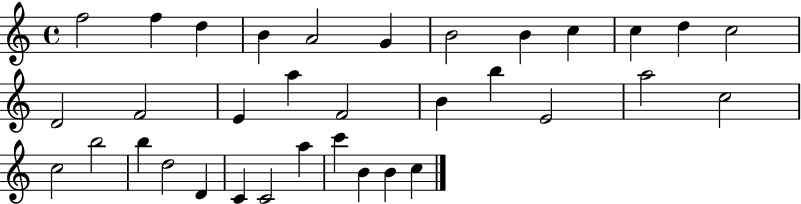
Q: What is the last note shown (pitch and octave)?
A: C5